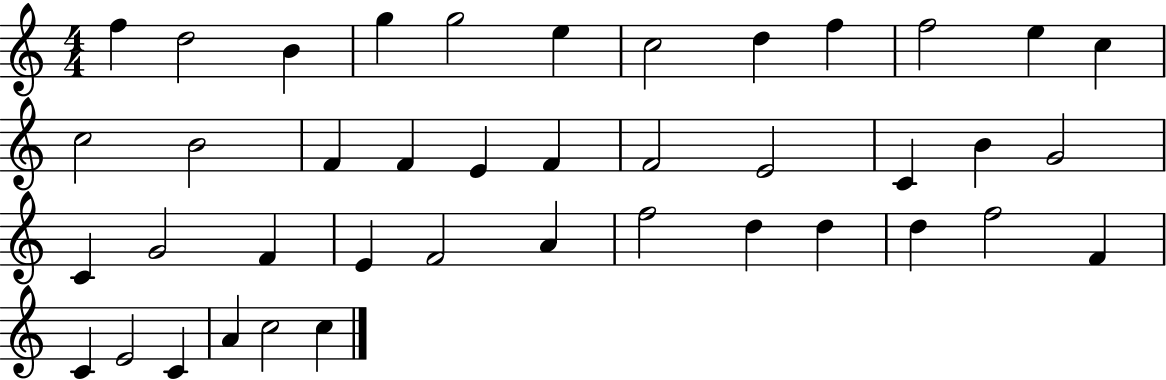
F5/q D5/h B4/q G5/q G5/h E5/q C5/h D5/q F5/q F5/h E5/q C5/q C5/h B4/h F4/q F4/q E4/q F4/q F4/h E4/h C4/q B4/q G4/h C4/q G4/h F4/q E4/q F4/h A4/q F5/h D5/q D5/q D5/q F5/h F4/q C4/q E4/h C4/q A4/q C5/h C5/q